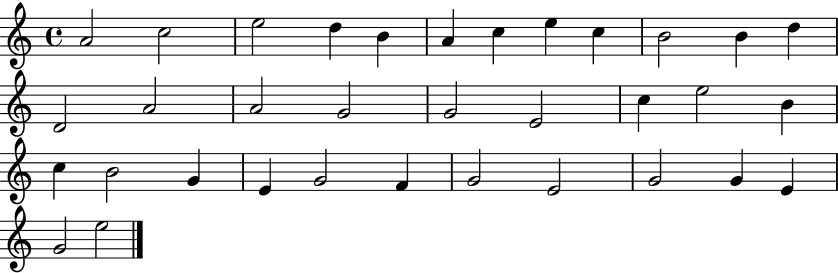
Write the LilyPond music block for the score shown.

{
  \clef treble
  \time 4/4
  \defaultTimeSignature
  \key c \major
  a'2 c''2 | e''2 d''4 b'4 | a'4 c''4 e''4 c''4 | b'2 b'4 d''4 | \break d'2 a'2 | a'2 g'2 | g'2 e'2 | c''4 e''2 b'4 | \break c''4 b'2 g'4 | e'4 g'2 f'4 | g'2 e'2 | g'2 g'4 e'4 | \break g'2 e''2 | \bar "|."
}